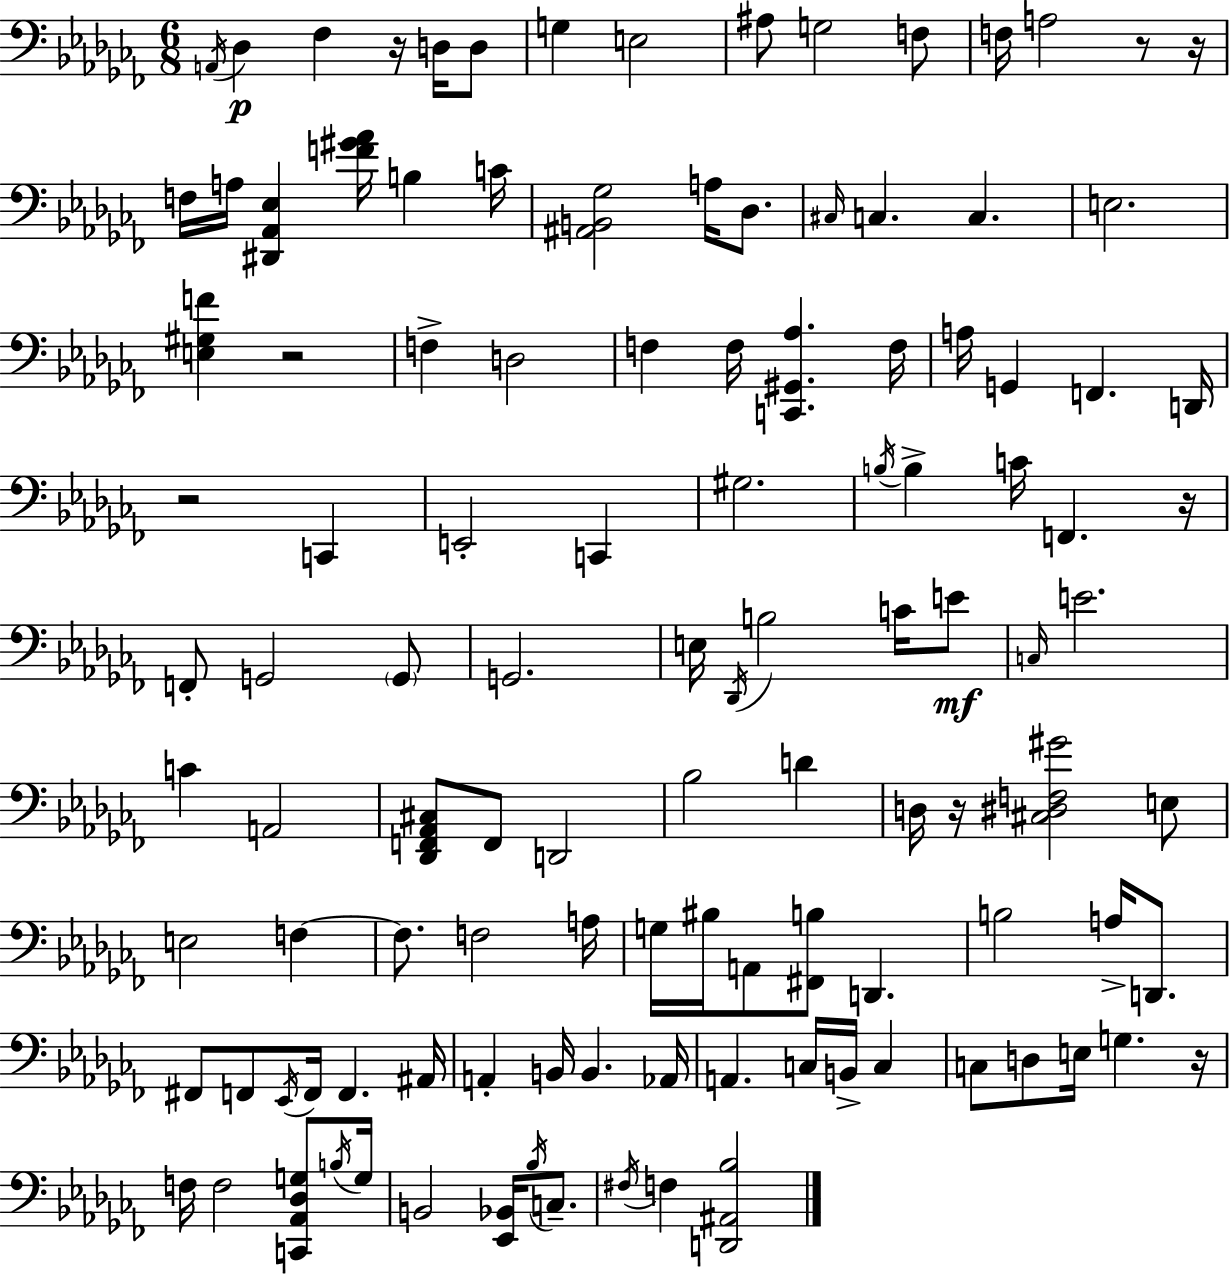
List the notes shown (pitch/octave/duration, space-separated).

{A2/s} Db3/q Fb3/q R/s D3/s D3/e G3/q E3/h A#3/e G3/h F3/e F3/s A3/h R/e R/s F3/s A3/s [D#2,Ab2,Eb3]/q [F4,G#4,Ab4]/s B3/q C4/s [A#2,B2,Gb3]/h A3/s Db3/e. {C#3/s} C3/q. C3/q. E3/h. [E3,G#3,F4]/q R/h F3/q D3/h F3/q F3/s [C2,G#2,Ab3]/q. F3/s A3/s G2/q F2/q. D2/s R/h C2/q E2/h C2/q G#3/h. {B3/s} B3/q C4/s F2/q. R/s F2/e G2/h G2/e G2/h. E3/s {Db2/s} B3/h C4/s E4/e {C3/s} E4/h. C4/q A2/h [Db2,F2,Ab2,C#3]/e F2/e D2/h Bb3/h D4/q D3/s R/s [C#3,D#3,F3,G#4]/h E3/e E3/h F3/q F3/e. F3/h A3/s G3/s B#3/s A2/e [F#2,B3]/e D2/q. B3/h A3/s D2/e. F#2/e F2/e {Eb2/s} F2/s F2/q. A#2/s A2/q B2/s B2/q. Ab2/s A2/q. C3/s B2/s C3/q C3/e D3/e E3/s G3/q. R/s F3/s F3/h [C2,Ab2,Db3,G3]/e {B3/s} G3/s B2/h [Eb2,Bb2]/s {Bb3/s} C3/e. {F#3/s} F3/q [D2,A#2,Bb3]/h